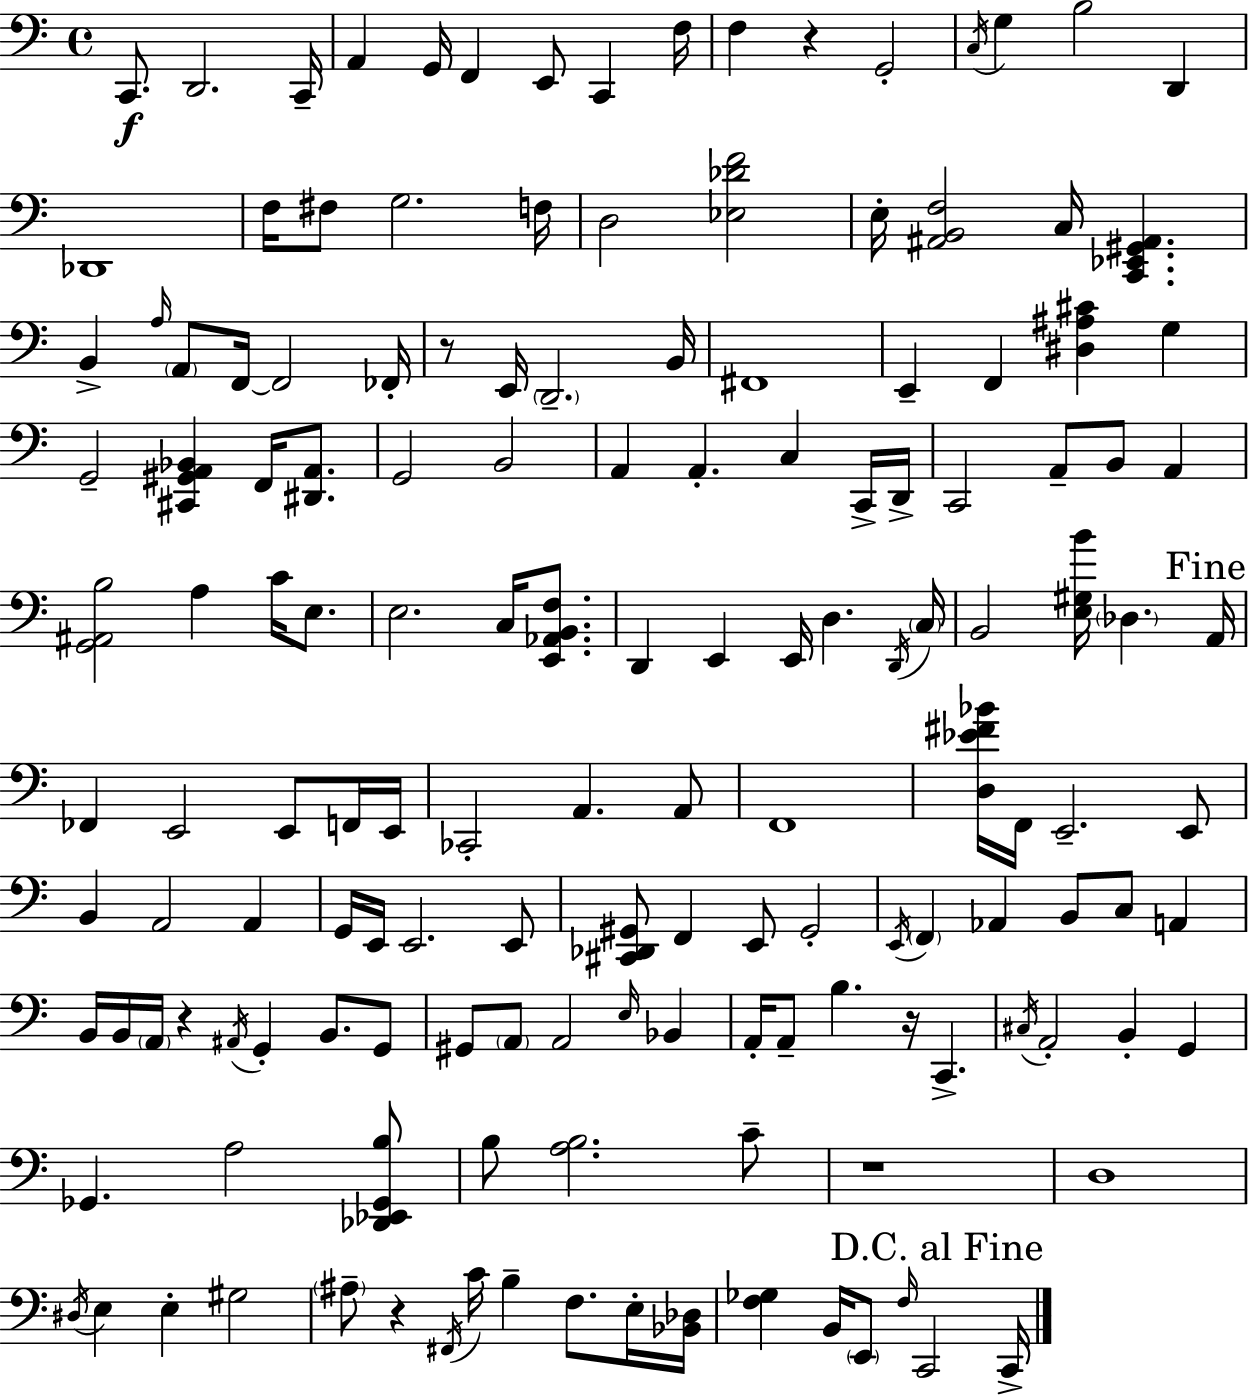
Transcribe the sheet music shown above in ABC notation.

X:1
T:
M:C
L:1/8
K:Am clef=bass
!f!C,,3/2 D,,6 !tenuto!C,,/2 | A,,2 G,,/2 F,,2 E,, C,,2 F,/2 | F,2 z2 .G,,4 | {/C,/2} G,2 B,4 D,,2 |
_D,,8 | F,/2 ^F, G,6 =F,/2 | D,4 [_E,_DF]4 | .E,/2 [^A,,B,,F,]4 C,/2 [C,,_E,,^G,,^A,,]3 |
!accent!B,,2 {A,/2} A,, F,,/2- F,,4 ._F,,/2 | z E,,/2 !tenuto!D,,6 B,,/2 | ^F,,8 | !tenuto!E,,2 F,,2 [^D,^A,^C]2 G,2 |
!tenuto!G,,4 [^C,,^G,,A,,_B,,]2 F,,/2 [^D,,A,,]3/2 | G,,4 B,,4 | A,,2 .A,,3 C,2 !accent!C,,/2 !accent!D,,/2 | C,,4 !tenuto!A,, B,, A,,2 |
[G,,^A,,B,]4 =A,2 C/2 E,3/2 | E,6 C,/2 [E,,_A,,B,,F,]3/2 | D,,2 E,,2 E,,/2 D,3 {/D,,/2} C,/2 | B,,4 [E,^G,B]/2 _D,3 A,,/2 "^Fine"|
_F,,2 E,,4 E,, =F,,/2 E,,/2 | ._C,,4 A,,3 A,, | F,,8 | [D,_E^F_B]/2 =F,,/2 !tenuto!=E,,6 =E,, |
B,,2 A,,4 A,,2 | G,,/2 E,,/2 E,,6 E,, | [^C,,_D,,^G,,] F,,2 E,, .^G,,4 | {/E,,/2} F,,2 _A,,2 B,, C, =A,,2 |
B,,/2 B,,/2 A,,/2 z2 {/^A,,/2} .G,,2 B,,3/2 G,, | ^G,, A,, A,,4 {E,/2} _B,,2 | .A,,/2 !tenuto!A,, B,3 z/2 !accent!C,,3 | {/^C,/2} .A,,4 .B,,2 G,,2 |
_G,,3 A,4 [_D,,_E,,_G,,B,] | B, [A,B,]6 !tenuto!C | z8 | D,8 |
{/^D,/2} E,2 .E,2 ^G,4 | !tenuto!^A, z2 {/^F,,/2} C/2 !tenuto!B,2 =F,3/2 .E,/2 [_B,,_D,]/2 | [F,_G,]2 B,,/2 E,, {F,/2} C,,4 !accent!C,,/2 "^D.C. al Fine"|]